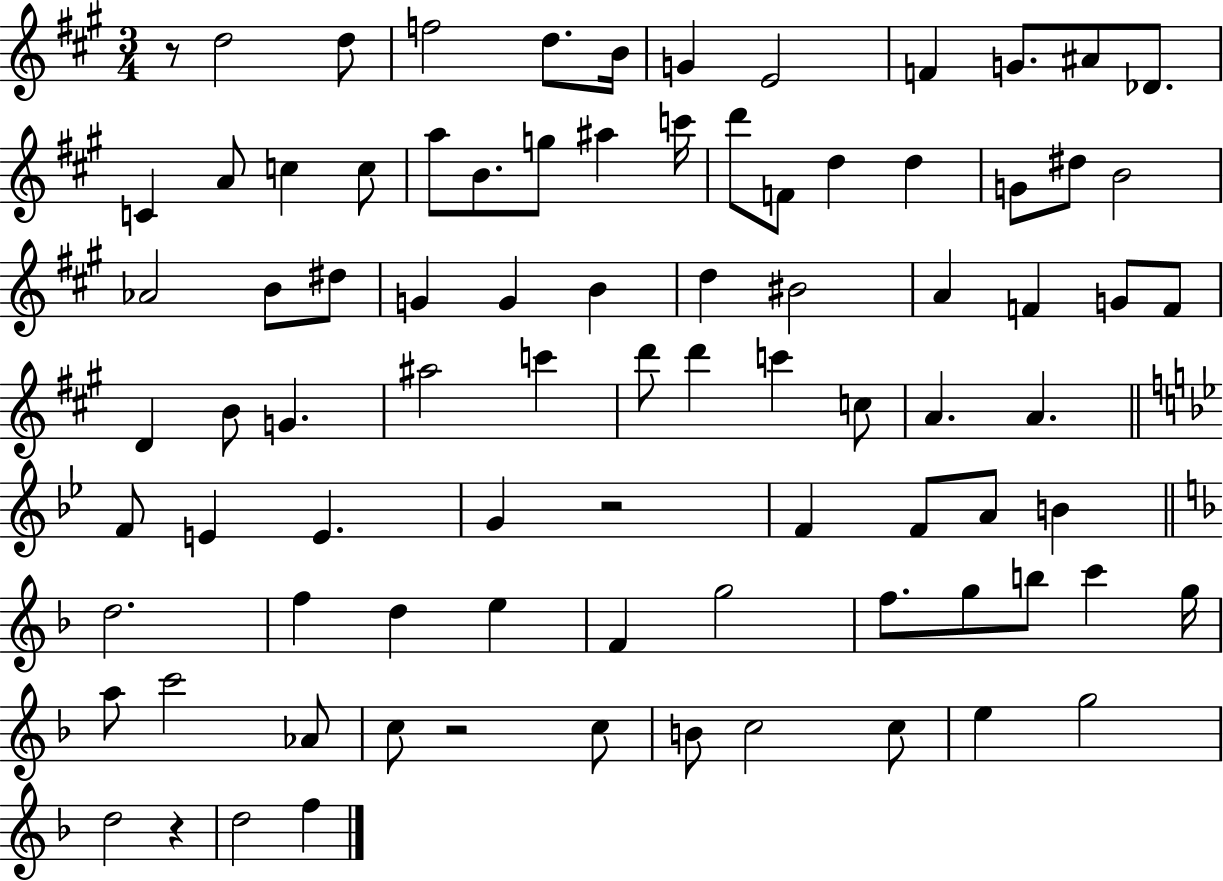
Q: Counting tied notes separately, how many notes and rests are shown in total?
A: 86